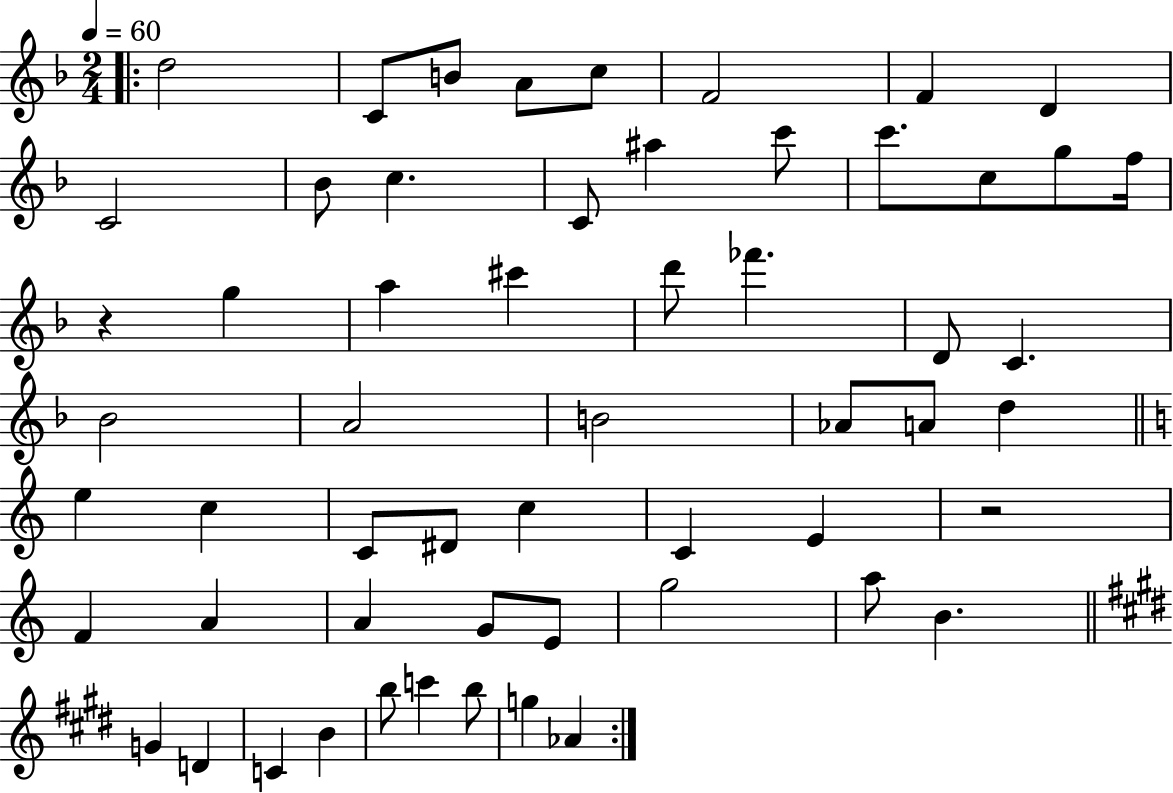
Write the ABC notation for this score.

X:1
T:
M:2/4
L:1/8
Q:1/4=60
K:F
|: d4 | C =B A c | F4 | F2 D2 |
C4 | B c3 | C ^a2 c' | c'3/2 c g f/2 |
z2 g2 | a2 ^c'2 | d' _f'3 | D C3 |
B4 | A4 | =B4 | _A =A d2 ||
K:C
e2 c2 | C ^D c2 | C2 E2 | z4 |
F2 A2 | A2 G E | g4 | a B3 ||
K:E
=G2 =D2 | =C2 B2 | b =c'2 b | =g2 _A2 :|